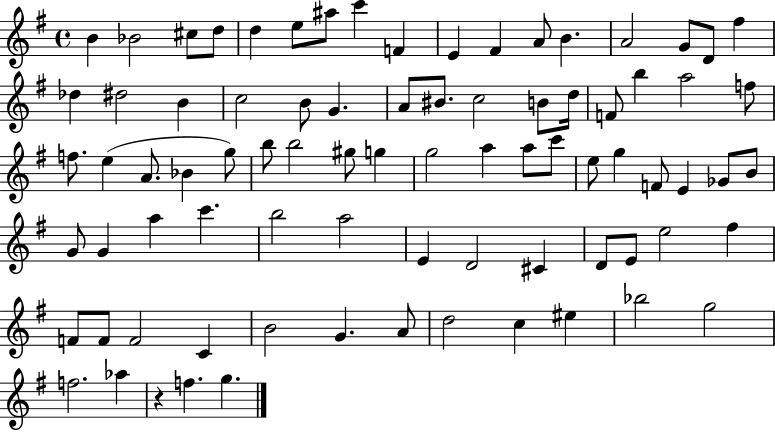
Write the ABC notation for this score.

X:1
T:
M:C
L:1/8
K:G
B2 _B4 ^c d | d2 e ^a c'2 =F2 | E2 F2 A B3 | A4 G D f2 |
_d2 ^d4 B2 | c4 B G3 | A ^B3/2 c4 =B d/2 | =F b2 a4 =f |
=f3/2 (e2 A3/2 _B2 g) | b b4 ^g =g2 | g4 a2 a c' | e g2 =F E2 _G B |
G G2 a2 c'3 | b4 a4 | E2 D4 ^C2 | D E e4 f2 |
=F =F =F4 C2 | B4 G3 A | d4 c2 ^e2 | _b4 g4 |
=f6 _a2 | z2 =f3 g3 |]